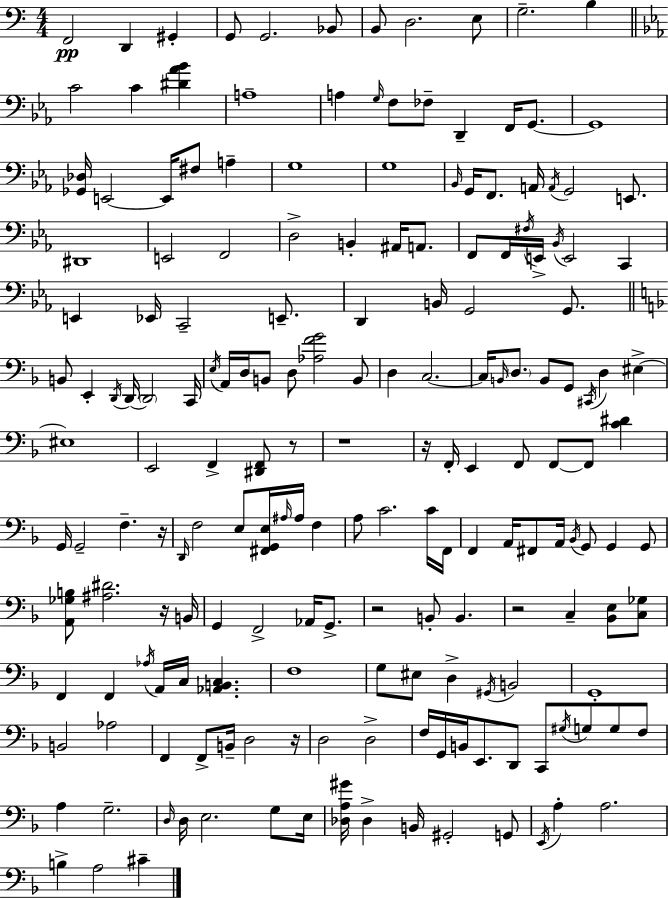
{
  \clef bass
  \numericTimeSignature
  \time 4/4
  \key c \major
  f,2\pp d,4 gis,4-. | g,8 g,2. bes,8 | b,8 d2. e8 | g2.-- b4 | \break \bar "||" \break \key c \minor c'2 c'4 <dis' aes' bes'>4 | a1-- | a4 \grace { g16 } f8 fes8-- d,4-- f,16 g,8.~ | g,1 | \break <ges, des>16 e,2~ e,16 fis8 a4-- | g1 | g1 | \grace { bes,16 } g,16 f,8. a,16 \acciaccatura { a,16 } g,2 e,8. | \break dis,1 | e,2 f,2 | d2-> b,4-. ais,16 a,8. | f,8 f,16 \acciaccatura { fis16 } e,16-> \acciaccatura { bes,16 } e,2 c,4 | \break e,4 ees,16 c,2-- e,8.-- | d,4 b,16 g,2 g,8. | \bar "||" \break \key d \minor b,8 e,4-. \acciaccatura { d,16 } d,16~ \parenthesize d,2 c,16 | \acciaccatura { e16 } a,16 d16 b,8 d8 <aes f' g'>2 b,8 | d4 c2.~ | c16 \grace { b,16 } \parenthesize d8. b,8 g,8 \acciaccatura { cis,16 } d4 eis4->~ | \break eis1 | e,2 f,4-> <dis, f,>8 r8 | r1 | r16 f,16-. e,4 f,8 f,8~ f,8 <c' dis'>4 | \break g,16 g,2-- f4.-- r16 | \grace { d,16 } f2 e8 <fis, g, e>16 \grace { ais16 } ais16 f4 | a8 c'2. c'16 f,16 | f,4 a,16 fis,8 a,16 \acciaccatura { bes,16 } g,8 g,4 g,8 | \break <a, ges b>8 <ais dis'>2. r16 b,16 | g,4 f,2-> aes,16 g,8.-> | r2 b,8-. b,4. | r2 c4-- <bes, e>8 <c ges>8 | \break f,4 f,4 \acciaccatura { aes16 } a,16 c16 <aes, b, c>4. | f1 | g8 eis8 d4-> \acciaccatura { gis,16 } b,2 | g,1-. | \break b,2 aes2 | f,4 f,8-> b,16-- d2 r16 | d2 d2-> | f16 g,16 b,16 e,8. d,8 c,8 \acciaccatura { gis16 } g8 g8 f8 | \break a4 g2.-- | \grace { d16 } d16 e2. g8 e16 | <des a gis'>16 des4-> b,16 gis,2-. g,8 | \acciaccatura { e,16 } a4-. a2. | \break b4-> a2 cis'4-- | \bar "|."
}